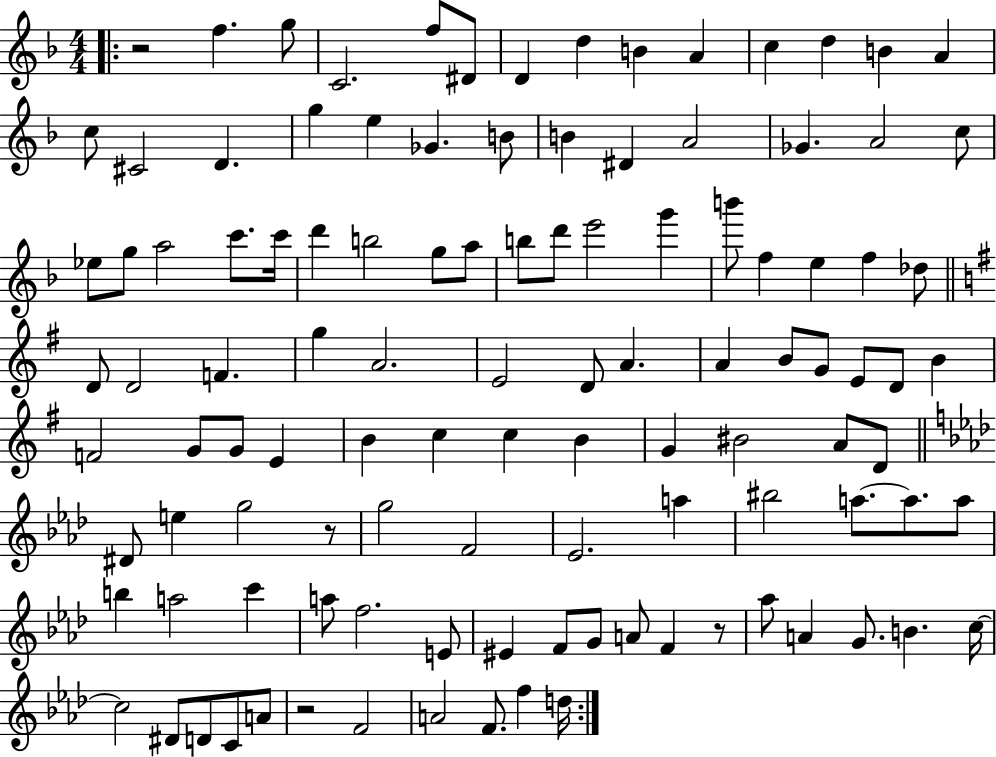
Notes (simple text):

R/h F5/q. G5/e C4/h. F5/e D#4/e D4/q D5/q B4/q A4/q C5/q D5/q B4/q A4/q C5/e C#4/h D4/q. G5/q E5/q Gb4/q. B4/e B4/q D#4/q A4/h Gb4/q. A4/h C5/e Eb5/e G5/e A5/h C6/e. C6/s D6/q B5/h G5/e A5/e B5/e D6/e E6/h G6/q B6/e F5/q E5/q F5/q Db5/e D4/e D4/h F4/q. G5/q A4/h. E4/h D4/e A4/q. A4/q B4/e G4/e E4/e D4/e B4/q F4/h G4/e G4/e E4/q B4/q C5/q C5/q B4/q G4/q B#4/h A4/e D4/e D#4/e E5/q G5/h R/e G5/h F4/h Eb4/h. A5/q B#5/h A5/e. A5/e. A5/e B5/q A5/h C6/q A5/e F5/h. E4/e E#4/q F4/e G4/e A4/e F4/q R/e Ab5/e A4/q G4/e. B4/q. C5/s C5/h D#4/e D4/e C4/e A4/e R/h F4/h A4/h F4/e. F5/q D5/s